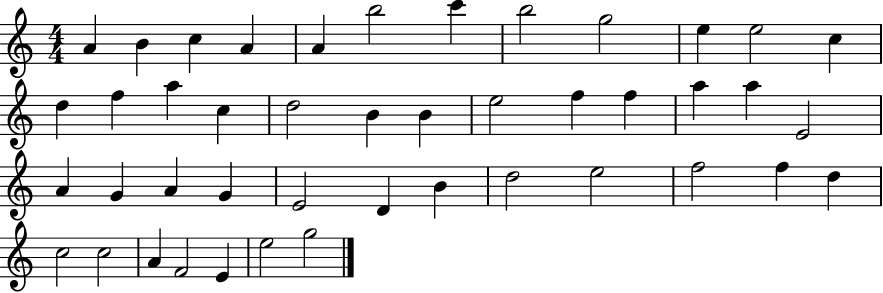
X:1
T:
M:4/4
L:1/8
K:C
A2 B2 c2 A2 | A2 b4 c'2 | b4 g4 | e2 e4 c2 |
d2 f2 a2 c2 | d4 B2 B2 | e4 f2 f2 | a2 a2 E4 |
A2 G2 A2 G2 | E4 D2 B2 | d4 e4 | f4 f2 d2 |
c4 c4 | A2 F4 E2 | e4 g4 |]